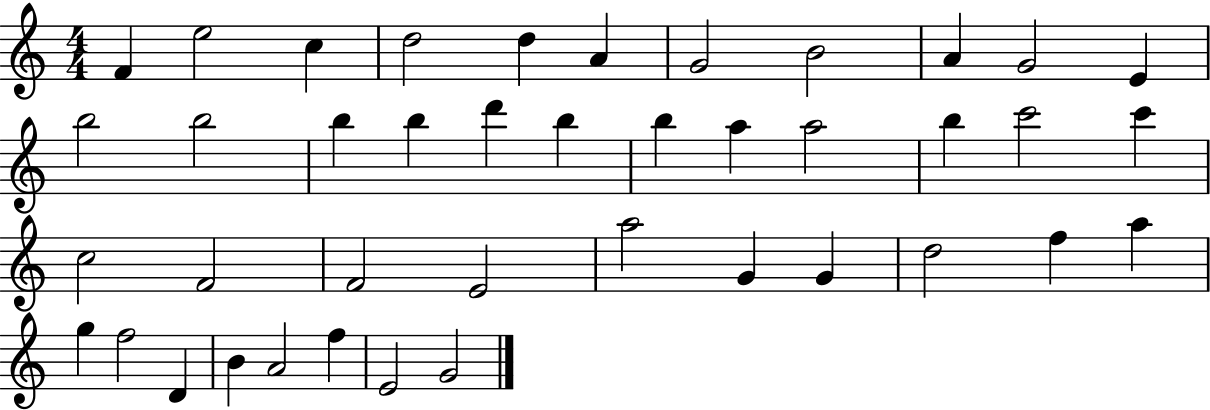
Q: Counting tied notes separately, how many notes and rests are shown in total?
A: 41